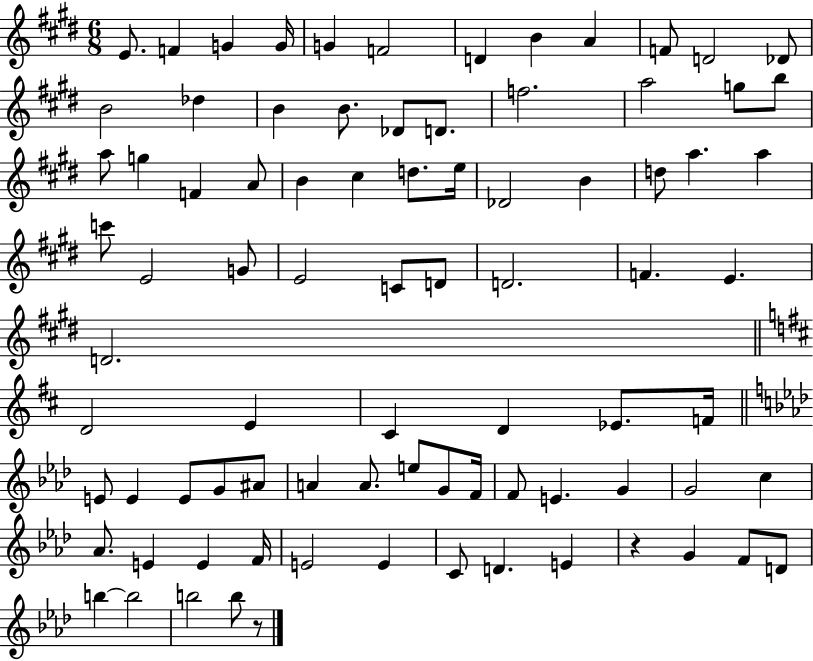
{
  \clef treble
  \numericTimeSignature
  \time 6/8
  \key e \major
  e'8. f'4 g'4 g'16 | g'4 f'2 | d'4 b'4 a'4 | f'8 d'2 des'8 | \break b'2 des''4 | b'4 b'8. des'8 d'8. | f''2. | a''2 g''8 b''8 | \break a''8 g''4 f'4 a'8 | b'4 cis''4 d''8. e''16 | des'2 b'4 | d''8 a''4. a''4 | \break c'''8 e'2 g'8 | e'2 c'8 d'8 | d'2. | f'4. e'4. | \break d'2. | \bar "||" \break \key d \major d'2 e'4 | cis'4 d'4 ees'8. f'16 | \bar "||" \break \key aes \major e'8 e'4 e'8 g'8 ais'8 | a'4 a'8. e''8 g'8 f'16 | f'8 e'4. g'4 | g'2 c''4 | \break aes'8. e'4 e'4 f'16 | e'2 e'4 | c'8 d'4. e'4 | r4 g'4 f'8 d'8 | \break b''4~ b''2 | b''2 b''8 r8 | \bar "|."
}